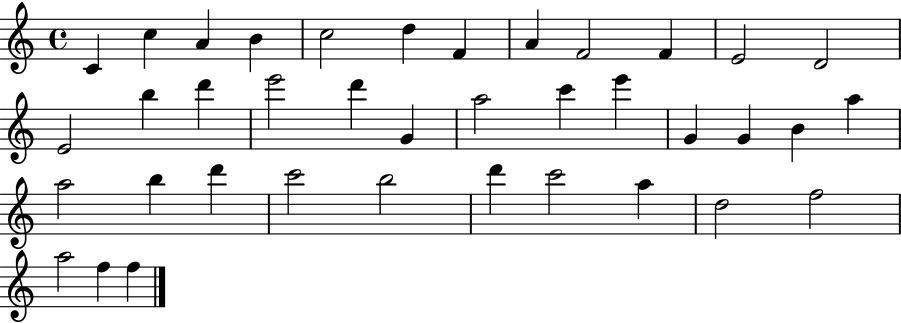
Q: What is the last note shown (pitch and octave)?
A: F5